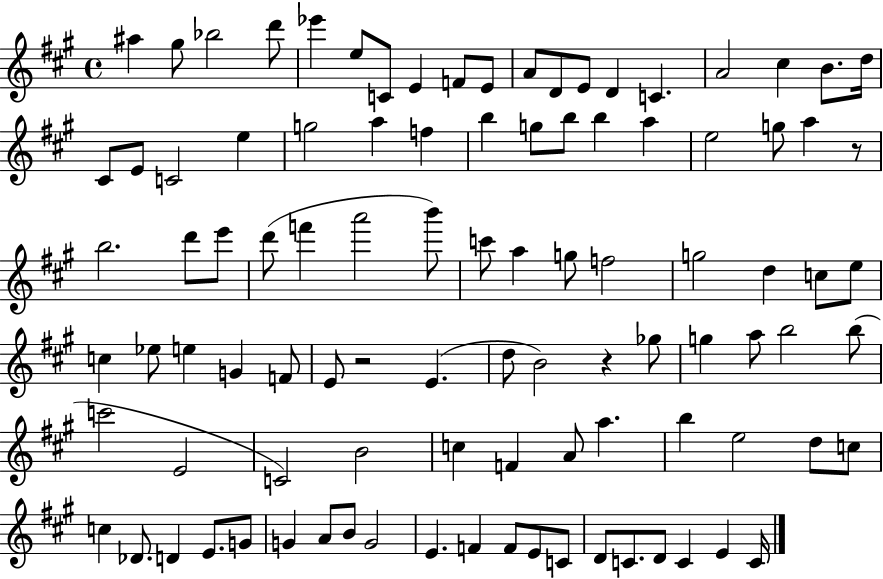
{
  \clef treble
  \time 4/4
  \defaultTimeSignature
  \key a \major
  ais''4 gis''8 bes''2 d'''8 | ees'''4 e''8 c'8 e'4 f'8 e'8 | a'8 d'8 e'8 d'4 c'4. | a'2 cis''4 b'8. d''16 | \break cis'8 e'8 c'2 e''4 | g''2 a''4 f''4 | b''4 g''8 b''8 b''4 a''4 | e''2 g''8 a''4 r8 | \break b''2. d'''8 e'''8 | d'''8( f'''4 a'''2 b'''8) | c'''8 a''4 g''8 f''2 | g''2 d''4 c''8 e''8 | \break c''4 ees''8 e''4 g'4 f'8 | e'8 r2 e'4.( | d''8 b'2) r4 ges''8 | g''4 a''8 b''2 b''8( | \break c'''2 e'2 | c'2) b'2 | c''4 f'4 a'8 a''4. | b''4 e''2 d''8 c''8 | \break c''4 des'8. d'4 e'8. g'8 | g'4 a'8 b'8 g'2 | e'4. f'4 f'8 e'8 c'8 | d'8 c'8. d'8 c'4 e'4 c'16 | \break \bar "|."
}